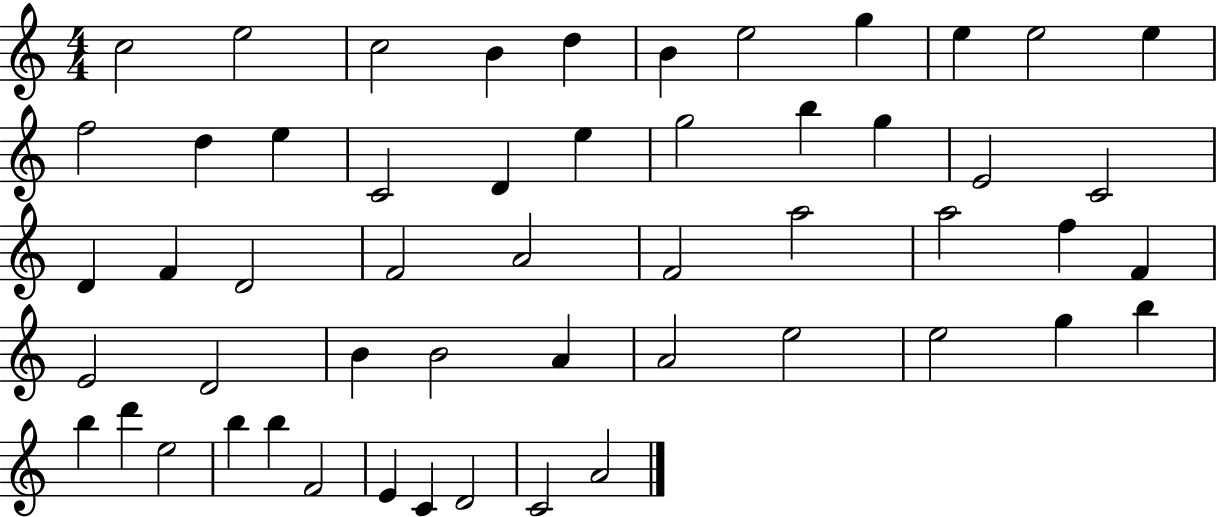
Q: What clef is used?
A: treble